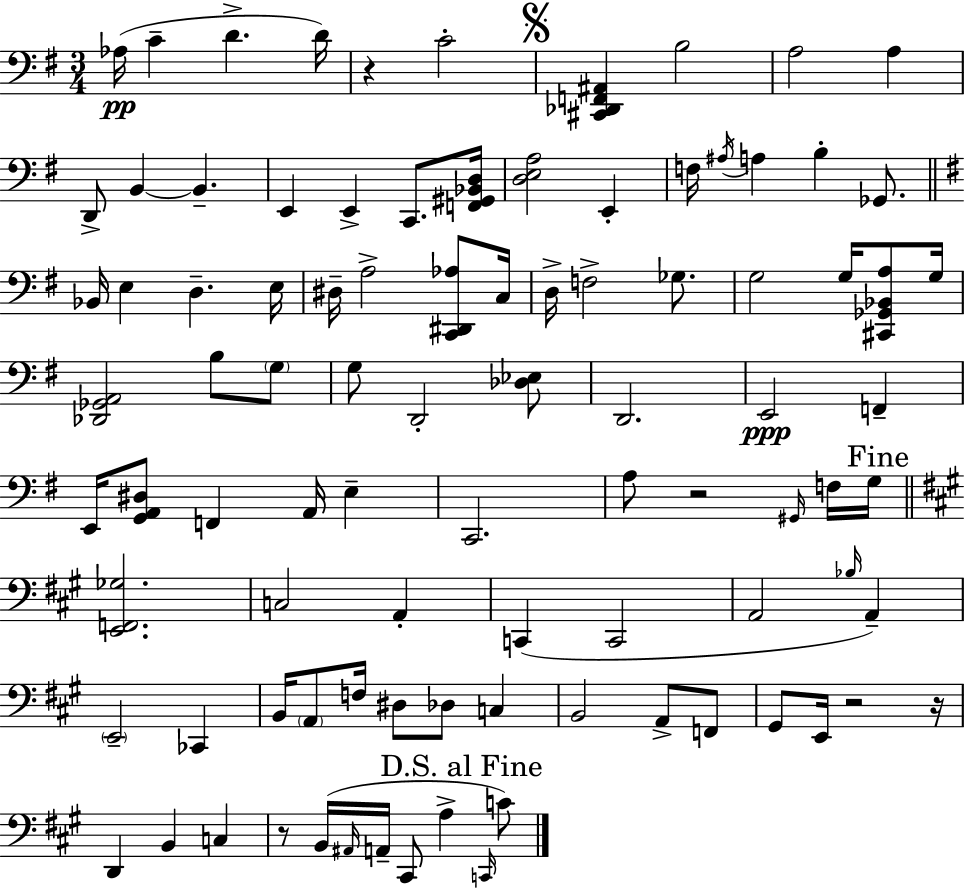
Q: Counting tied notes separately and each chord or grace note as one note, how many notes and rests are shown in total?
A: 93